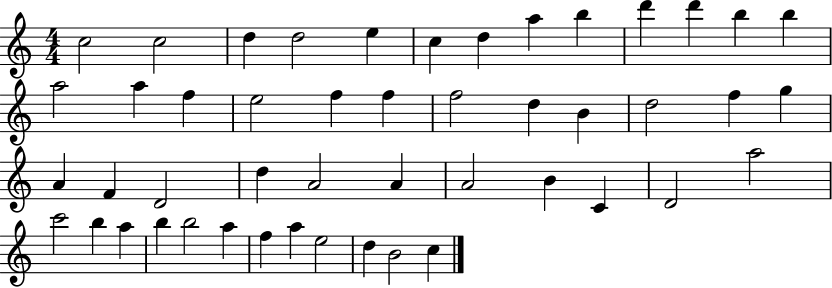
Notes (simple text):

C5/h C5/h D5/q D5/h E5/q C5/q D5/q A5/q B5/q D6/q D6/q B5/q B5/q A5/h A5/q F5/q E5/h F5/q F5/q F5/h D5/q B4/q D5/h F5/q G5/q A4/q F4/q D4/h D5/q A4/h A4/q A4/h B4/q C4/q D4/h A5/h C6/h B5/q A5/q B5/q B5/h A5/q F5/q A5/q E5/h D5/q B4/h C5/q